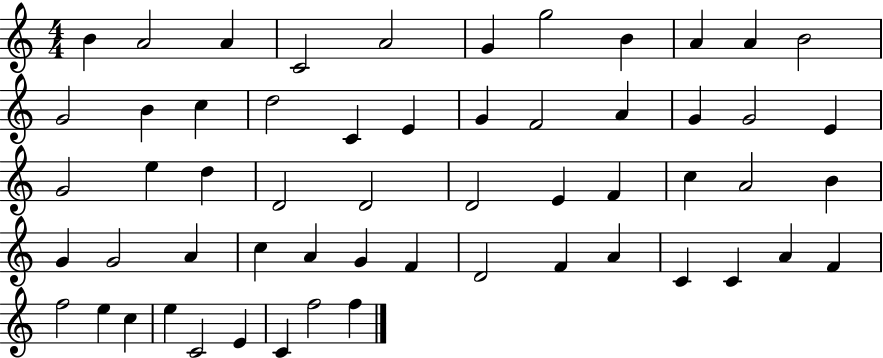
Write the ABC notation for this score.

X:1
T:
M:4/4
L:1/8
K:C
B2 A4 A2 | C4 A4 | G2 g4 B2 | A2 A2 B4 |
G4 B2 c2 | d4 C2 E2 | G2 F4 A2 | G2 G4 E2 |
G4 e2 d2 | D4 D4 | D4 E2 F2 | c2 A4 B2 |
G2 G4 A2 | c2 A2 G2 F2 | D4 F2 A2 | C2 C2 A2 F2 |
f4 e2 c2 | e2 C4 E2 | C2 f4 f2 |]